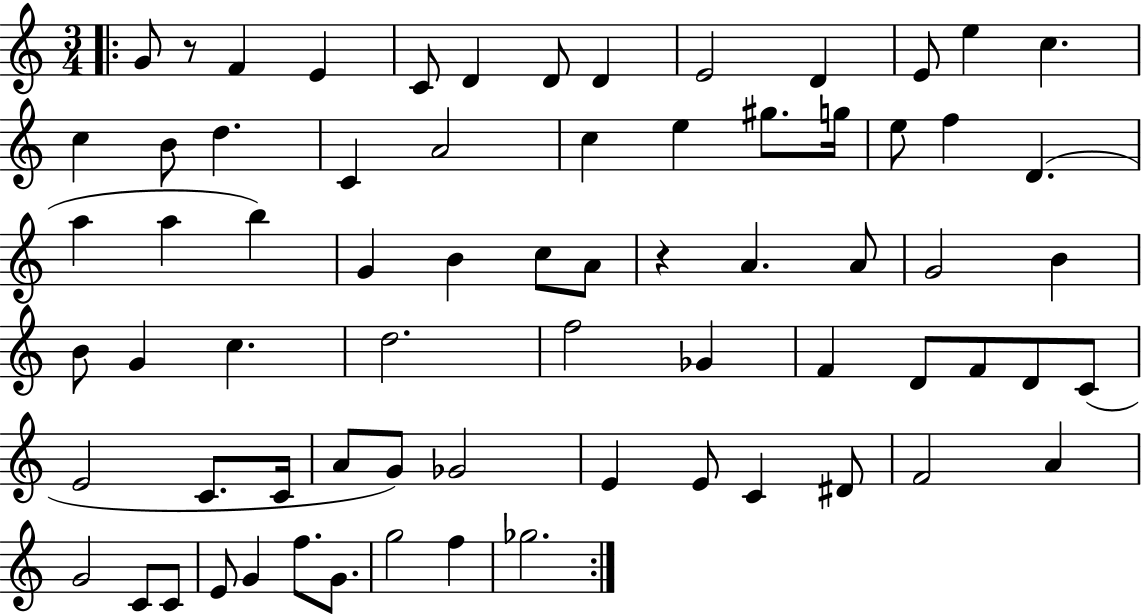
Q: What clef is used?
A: treble